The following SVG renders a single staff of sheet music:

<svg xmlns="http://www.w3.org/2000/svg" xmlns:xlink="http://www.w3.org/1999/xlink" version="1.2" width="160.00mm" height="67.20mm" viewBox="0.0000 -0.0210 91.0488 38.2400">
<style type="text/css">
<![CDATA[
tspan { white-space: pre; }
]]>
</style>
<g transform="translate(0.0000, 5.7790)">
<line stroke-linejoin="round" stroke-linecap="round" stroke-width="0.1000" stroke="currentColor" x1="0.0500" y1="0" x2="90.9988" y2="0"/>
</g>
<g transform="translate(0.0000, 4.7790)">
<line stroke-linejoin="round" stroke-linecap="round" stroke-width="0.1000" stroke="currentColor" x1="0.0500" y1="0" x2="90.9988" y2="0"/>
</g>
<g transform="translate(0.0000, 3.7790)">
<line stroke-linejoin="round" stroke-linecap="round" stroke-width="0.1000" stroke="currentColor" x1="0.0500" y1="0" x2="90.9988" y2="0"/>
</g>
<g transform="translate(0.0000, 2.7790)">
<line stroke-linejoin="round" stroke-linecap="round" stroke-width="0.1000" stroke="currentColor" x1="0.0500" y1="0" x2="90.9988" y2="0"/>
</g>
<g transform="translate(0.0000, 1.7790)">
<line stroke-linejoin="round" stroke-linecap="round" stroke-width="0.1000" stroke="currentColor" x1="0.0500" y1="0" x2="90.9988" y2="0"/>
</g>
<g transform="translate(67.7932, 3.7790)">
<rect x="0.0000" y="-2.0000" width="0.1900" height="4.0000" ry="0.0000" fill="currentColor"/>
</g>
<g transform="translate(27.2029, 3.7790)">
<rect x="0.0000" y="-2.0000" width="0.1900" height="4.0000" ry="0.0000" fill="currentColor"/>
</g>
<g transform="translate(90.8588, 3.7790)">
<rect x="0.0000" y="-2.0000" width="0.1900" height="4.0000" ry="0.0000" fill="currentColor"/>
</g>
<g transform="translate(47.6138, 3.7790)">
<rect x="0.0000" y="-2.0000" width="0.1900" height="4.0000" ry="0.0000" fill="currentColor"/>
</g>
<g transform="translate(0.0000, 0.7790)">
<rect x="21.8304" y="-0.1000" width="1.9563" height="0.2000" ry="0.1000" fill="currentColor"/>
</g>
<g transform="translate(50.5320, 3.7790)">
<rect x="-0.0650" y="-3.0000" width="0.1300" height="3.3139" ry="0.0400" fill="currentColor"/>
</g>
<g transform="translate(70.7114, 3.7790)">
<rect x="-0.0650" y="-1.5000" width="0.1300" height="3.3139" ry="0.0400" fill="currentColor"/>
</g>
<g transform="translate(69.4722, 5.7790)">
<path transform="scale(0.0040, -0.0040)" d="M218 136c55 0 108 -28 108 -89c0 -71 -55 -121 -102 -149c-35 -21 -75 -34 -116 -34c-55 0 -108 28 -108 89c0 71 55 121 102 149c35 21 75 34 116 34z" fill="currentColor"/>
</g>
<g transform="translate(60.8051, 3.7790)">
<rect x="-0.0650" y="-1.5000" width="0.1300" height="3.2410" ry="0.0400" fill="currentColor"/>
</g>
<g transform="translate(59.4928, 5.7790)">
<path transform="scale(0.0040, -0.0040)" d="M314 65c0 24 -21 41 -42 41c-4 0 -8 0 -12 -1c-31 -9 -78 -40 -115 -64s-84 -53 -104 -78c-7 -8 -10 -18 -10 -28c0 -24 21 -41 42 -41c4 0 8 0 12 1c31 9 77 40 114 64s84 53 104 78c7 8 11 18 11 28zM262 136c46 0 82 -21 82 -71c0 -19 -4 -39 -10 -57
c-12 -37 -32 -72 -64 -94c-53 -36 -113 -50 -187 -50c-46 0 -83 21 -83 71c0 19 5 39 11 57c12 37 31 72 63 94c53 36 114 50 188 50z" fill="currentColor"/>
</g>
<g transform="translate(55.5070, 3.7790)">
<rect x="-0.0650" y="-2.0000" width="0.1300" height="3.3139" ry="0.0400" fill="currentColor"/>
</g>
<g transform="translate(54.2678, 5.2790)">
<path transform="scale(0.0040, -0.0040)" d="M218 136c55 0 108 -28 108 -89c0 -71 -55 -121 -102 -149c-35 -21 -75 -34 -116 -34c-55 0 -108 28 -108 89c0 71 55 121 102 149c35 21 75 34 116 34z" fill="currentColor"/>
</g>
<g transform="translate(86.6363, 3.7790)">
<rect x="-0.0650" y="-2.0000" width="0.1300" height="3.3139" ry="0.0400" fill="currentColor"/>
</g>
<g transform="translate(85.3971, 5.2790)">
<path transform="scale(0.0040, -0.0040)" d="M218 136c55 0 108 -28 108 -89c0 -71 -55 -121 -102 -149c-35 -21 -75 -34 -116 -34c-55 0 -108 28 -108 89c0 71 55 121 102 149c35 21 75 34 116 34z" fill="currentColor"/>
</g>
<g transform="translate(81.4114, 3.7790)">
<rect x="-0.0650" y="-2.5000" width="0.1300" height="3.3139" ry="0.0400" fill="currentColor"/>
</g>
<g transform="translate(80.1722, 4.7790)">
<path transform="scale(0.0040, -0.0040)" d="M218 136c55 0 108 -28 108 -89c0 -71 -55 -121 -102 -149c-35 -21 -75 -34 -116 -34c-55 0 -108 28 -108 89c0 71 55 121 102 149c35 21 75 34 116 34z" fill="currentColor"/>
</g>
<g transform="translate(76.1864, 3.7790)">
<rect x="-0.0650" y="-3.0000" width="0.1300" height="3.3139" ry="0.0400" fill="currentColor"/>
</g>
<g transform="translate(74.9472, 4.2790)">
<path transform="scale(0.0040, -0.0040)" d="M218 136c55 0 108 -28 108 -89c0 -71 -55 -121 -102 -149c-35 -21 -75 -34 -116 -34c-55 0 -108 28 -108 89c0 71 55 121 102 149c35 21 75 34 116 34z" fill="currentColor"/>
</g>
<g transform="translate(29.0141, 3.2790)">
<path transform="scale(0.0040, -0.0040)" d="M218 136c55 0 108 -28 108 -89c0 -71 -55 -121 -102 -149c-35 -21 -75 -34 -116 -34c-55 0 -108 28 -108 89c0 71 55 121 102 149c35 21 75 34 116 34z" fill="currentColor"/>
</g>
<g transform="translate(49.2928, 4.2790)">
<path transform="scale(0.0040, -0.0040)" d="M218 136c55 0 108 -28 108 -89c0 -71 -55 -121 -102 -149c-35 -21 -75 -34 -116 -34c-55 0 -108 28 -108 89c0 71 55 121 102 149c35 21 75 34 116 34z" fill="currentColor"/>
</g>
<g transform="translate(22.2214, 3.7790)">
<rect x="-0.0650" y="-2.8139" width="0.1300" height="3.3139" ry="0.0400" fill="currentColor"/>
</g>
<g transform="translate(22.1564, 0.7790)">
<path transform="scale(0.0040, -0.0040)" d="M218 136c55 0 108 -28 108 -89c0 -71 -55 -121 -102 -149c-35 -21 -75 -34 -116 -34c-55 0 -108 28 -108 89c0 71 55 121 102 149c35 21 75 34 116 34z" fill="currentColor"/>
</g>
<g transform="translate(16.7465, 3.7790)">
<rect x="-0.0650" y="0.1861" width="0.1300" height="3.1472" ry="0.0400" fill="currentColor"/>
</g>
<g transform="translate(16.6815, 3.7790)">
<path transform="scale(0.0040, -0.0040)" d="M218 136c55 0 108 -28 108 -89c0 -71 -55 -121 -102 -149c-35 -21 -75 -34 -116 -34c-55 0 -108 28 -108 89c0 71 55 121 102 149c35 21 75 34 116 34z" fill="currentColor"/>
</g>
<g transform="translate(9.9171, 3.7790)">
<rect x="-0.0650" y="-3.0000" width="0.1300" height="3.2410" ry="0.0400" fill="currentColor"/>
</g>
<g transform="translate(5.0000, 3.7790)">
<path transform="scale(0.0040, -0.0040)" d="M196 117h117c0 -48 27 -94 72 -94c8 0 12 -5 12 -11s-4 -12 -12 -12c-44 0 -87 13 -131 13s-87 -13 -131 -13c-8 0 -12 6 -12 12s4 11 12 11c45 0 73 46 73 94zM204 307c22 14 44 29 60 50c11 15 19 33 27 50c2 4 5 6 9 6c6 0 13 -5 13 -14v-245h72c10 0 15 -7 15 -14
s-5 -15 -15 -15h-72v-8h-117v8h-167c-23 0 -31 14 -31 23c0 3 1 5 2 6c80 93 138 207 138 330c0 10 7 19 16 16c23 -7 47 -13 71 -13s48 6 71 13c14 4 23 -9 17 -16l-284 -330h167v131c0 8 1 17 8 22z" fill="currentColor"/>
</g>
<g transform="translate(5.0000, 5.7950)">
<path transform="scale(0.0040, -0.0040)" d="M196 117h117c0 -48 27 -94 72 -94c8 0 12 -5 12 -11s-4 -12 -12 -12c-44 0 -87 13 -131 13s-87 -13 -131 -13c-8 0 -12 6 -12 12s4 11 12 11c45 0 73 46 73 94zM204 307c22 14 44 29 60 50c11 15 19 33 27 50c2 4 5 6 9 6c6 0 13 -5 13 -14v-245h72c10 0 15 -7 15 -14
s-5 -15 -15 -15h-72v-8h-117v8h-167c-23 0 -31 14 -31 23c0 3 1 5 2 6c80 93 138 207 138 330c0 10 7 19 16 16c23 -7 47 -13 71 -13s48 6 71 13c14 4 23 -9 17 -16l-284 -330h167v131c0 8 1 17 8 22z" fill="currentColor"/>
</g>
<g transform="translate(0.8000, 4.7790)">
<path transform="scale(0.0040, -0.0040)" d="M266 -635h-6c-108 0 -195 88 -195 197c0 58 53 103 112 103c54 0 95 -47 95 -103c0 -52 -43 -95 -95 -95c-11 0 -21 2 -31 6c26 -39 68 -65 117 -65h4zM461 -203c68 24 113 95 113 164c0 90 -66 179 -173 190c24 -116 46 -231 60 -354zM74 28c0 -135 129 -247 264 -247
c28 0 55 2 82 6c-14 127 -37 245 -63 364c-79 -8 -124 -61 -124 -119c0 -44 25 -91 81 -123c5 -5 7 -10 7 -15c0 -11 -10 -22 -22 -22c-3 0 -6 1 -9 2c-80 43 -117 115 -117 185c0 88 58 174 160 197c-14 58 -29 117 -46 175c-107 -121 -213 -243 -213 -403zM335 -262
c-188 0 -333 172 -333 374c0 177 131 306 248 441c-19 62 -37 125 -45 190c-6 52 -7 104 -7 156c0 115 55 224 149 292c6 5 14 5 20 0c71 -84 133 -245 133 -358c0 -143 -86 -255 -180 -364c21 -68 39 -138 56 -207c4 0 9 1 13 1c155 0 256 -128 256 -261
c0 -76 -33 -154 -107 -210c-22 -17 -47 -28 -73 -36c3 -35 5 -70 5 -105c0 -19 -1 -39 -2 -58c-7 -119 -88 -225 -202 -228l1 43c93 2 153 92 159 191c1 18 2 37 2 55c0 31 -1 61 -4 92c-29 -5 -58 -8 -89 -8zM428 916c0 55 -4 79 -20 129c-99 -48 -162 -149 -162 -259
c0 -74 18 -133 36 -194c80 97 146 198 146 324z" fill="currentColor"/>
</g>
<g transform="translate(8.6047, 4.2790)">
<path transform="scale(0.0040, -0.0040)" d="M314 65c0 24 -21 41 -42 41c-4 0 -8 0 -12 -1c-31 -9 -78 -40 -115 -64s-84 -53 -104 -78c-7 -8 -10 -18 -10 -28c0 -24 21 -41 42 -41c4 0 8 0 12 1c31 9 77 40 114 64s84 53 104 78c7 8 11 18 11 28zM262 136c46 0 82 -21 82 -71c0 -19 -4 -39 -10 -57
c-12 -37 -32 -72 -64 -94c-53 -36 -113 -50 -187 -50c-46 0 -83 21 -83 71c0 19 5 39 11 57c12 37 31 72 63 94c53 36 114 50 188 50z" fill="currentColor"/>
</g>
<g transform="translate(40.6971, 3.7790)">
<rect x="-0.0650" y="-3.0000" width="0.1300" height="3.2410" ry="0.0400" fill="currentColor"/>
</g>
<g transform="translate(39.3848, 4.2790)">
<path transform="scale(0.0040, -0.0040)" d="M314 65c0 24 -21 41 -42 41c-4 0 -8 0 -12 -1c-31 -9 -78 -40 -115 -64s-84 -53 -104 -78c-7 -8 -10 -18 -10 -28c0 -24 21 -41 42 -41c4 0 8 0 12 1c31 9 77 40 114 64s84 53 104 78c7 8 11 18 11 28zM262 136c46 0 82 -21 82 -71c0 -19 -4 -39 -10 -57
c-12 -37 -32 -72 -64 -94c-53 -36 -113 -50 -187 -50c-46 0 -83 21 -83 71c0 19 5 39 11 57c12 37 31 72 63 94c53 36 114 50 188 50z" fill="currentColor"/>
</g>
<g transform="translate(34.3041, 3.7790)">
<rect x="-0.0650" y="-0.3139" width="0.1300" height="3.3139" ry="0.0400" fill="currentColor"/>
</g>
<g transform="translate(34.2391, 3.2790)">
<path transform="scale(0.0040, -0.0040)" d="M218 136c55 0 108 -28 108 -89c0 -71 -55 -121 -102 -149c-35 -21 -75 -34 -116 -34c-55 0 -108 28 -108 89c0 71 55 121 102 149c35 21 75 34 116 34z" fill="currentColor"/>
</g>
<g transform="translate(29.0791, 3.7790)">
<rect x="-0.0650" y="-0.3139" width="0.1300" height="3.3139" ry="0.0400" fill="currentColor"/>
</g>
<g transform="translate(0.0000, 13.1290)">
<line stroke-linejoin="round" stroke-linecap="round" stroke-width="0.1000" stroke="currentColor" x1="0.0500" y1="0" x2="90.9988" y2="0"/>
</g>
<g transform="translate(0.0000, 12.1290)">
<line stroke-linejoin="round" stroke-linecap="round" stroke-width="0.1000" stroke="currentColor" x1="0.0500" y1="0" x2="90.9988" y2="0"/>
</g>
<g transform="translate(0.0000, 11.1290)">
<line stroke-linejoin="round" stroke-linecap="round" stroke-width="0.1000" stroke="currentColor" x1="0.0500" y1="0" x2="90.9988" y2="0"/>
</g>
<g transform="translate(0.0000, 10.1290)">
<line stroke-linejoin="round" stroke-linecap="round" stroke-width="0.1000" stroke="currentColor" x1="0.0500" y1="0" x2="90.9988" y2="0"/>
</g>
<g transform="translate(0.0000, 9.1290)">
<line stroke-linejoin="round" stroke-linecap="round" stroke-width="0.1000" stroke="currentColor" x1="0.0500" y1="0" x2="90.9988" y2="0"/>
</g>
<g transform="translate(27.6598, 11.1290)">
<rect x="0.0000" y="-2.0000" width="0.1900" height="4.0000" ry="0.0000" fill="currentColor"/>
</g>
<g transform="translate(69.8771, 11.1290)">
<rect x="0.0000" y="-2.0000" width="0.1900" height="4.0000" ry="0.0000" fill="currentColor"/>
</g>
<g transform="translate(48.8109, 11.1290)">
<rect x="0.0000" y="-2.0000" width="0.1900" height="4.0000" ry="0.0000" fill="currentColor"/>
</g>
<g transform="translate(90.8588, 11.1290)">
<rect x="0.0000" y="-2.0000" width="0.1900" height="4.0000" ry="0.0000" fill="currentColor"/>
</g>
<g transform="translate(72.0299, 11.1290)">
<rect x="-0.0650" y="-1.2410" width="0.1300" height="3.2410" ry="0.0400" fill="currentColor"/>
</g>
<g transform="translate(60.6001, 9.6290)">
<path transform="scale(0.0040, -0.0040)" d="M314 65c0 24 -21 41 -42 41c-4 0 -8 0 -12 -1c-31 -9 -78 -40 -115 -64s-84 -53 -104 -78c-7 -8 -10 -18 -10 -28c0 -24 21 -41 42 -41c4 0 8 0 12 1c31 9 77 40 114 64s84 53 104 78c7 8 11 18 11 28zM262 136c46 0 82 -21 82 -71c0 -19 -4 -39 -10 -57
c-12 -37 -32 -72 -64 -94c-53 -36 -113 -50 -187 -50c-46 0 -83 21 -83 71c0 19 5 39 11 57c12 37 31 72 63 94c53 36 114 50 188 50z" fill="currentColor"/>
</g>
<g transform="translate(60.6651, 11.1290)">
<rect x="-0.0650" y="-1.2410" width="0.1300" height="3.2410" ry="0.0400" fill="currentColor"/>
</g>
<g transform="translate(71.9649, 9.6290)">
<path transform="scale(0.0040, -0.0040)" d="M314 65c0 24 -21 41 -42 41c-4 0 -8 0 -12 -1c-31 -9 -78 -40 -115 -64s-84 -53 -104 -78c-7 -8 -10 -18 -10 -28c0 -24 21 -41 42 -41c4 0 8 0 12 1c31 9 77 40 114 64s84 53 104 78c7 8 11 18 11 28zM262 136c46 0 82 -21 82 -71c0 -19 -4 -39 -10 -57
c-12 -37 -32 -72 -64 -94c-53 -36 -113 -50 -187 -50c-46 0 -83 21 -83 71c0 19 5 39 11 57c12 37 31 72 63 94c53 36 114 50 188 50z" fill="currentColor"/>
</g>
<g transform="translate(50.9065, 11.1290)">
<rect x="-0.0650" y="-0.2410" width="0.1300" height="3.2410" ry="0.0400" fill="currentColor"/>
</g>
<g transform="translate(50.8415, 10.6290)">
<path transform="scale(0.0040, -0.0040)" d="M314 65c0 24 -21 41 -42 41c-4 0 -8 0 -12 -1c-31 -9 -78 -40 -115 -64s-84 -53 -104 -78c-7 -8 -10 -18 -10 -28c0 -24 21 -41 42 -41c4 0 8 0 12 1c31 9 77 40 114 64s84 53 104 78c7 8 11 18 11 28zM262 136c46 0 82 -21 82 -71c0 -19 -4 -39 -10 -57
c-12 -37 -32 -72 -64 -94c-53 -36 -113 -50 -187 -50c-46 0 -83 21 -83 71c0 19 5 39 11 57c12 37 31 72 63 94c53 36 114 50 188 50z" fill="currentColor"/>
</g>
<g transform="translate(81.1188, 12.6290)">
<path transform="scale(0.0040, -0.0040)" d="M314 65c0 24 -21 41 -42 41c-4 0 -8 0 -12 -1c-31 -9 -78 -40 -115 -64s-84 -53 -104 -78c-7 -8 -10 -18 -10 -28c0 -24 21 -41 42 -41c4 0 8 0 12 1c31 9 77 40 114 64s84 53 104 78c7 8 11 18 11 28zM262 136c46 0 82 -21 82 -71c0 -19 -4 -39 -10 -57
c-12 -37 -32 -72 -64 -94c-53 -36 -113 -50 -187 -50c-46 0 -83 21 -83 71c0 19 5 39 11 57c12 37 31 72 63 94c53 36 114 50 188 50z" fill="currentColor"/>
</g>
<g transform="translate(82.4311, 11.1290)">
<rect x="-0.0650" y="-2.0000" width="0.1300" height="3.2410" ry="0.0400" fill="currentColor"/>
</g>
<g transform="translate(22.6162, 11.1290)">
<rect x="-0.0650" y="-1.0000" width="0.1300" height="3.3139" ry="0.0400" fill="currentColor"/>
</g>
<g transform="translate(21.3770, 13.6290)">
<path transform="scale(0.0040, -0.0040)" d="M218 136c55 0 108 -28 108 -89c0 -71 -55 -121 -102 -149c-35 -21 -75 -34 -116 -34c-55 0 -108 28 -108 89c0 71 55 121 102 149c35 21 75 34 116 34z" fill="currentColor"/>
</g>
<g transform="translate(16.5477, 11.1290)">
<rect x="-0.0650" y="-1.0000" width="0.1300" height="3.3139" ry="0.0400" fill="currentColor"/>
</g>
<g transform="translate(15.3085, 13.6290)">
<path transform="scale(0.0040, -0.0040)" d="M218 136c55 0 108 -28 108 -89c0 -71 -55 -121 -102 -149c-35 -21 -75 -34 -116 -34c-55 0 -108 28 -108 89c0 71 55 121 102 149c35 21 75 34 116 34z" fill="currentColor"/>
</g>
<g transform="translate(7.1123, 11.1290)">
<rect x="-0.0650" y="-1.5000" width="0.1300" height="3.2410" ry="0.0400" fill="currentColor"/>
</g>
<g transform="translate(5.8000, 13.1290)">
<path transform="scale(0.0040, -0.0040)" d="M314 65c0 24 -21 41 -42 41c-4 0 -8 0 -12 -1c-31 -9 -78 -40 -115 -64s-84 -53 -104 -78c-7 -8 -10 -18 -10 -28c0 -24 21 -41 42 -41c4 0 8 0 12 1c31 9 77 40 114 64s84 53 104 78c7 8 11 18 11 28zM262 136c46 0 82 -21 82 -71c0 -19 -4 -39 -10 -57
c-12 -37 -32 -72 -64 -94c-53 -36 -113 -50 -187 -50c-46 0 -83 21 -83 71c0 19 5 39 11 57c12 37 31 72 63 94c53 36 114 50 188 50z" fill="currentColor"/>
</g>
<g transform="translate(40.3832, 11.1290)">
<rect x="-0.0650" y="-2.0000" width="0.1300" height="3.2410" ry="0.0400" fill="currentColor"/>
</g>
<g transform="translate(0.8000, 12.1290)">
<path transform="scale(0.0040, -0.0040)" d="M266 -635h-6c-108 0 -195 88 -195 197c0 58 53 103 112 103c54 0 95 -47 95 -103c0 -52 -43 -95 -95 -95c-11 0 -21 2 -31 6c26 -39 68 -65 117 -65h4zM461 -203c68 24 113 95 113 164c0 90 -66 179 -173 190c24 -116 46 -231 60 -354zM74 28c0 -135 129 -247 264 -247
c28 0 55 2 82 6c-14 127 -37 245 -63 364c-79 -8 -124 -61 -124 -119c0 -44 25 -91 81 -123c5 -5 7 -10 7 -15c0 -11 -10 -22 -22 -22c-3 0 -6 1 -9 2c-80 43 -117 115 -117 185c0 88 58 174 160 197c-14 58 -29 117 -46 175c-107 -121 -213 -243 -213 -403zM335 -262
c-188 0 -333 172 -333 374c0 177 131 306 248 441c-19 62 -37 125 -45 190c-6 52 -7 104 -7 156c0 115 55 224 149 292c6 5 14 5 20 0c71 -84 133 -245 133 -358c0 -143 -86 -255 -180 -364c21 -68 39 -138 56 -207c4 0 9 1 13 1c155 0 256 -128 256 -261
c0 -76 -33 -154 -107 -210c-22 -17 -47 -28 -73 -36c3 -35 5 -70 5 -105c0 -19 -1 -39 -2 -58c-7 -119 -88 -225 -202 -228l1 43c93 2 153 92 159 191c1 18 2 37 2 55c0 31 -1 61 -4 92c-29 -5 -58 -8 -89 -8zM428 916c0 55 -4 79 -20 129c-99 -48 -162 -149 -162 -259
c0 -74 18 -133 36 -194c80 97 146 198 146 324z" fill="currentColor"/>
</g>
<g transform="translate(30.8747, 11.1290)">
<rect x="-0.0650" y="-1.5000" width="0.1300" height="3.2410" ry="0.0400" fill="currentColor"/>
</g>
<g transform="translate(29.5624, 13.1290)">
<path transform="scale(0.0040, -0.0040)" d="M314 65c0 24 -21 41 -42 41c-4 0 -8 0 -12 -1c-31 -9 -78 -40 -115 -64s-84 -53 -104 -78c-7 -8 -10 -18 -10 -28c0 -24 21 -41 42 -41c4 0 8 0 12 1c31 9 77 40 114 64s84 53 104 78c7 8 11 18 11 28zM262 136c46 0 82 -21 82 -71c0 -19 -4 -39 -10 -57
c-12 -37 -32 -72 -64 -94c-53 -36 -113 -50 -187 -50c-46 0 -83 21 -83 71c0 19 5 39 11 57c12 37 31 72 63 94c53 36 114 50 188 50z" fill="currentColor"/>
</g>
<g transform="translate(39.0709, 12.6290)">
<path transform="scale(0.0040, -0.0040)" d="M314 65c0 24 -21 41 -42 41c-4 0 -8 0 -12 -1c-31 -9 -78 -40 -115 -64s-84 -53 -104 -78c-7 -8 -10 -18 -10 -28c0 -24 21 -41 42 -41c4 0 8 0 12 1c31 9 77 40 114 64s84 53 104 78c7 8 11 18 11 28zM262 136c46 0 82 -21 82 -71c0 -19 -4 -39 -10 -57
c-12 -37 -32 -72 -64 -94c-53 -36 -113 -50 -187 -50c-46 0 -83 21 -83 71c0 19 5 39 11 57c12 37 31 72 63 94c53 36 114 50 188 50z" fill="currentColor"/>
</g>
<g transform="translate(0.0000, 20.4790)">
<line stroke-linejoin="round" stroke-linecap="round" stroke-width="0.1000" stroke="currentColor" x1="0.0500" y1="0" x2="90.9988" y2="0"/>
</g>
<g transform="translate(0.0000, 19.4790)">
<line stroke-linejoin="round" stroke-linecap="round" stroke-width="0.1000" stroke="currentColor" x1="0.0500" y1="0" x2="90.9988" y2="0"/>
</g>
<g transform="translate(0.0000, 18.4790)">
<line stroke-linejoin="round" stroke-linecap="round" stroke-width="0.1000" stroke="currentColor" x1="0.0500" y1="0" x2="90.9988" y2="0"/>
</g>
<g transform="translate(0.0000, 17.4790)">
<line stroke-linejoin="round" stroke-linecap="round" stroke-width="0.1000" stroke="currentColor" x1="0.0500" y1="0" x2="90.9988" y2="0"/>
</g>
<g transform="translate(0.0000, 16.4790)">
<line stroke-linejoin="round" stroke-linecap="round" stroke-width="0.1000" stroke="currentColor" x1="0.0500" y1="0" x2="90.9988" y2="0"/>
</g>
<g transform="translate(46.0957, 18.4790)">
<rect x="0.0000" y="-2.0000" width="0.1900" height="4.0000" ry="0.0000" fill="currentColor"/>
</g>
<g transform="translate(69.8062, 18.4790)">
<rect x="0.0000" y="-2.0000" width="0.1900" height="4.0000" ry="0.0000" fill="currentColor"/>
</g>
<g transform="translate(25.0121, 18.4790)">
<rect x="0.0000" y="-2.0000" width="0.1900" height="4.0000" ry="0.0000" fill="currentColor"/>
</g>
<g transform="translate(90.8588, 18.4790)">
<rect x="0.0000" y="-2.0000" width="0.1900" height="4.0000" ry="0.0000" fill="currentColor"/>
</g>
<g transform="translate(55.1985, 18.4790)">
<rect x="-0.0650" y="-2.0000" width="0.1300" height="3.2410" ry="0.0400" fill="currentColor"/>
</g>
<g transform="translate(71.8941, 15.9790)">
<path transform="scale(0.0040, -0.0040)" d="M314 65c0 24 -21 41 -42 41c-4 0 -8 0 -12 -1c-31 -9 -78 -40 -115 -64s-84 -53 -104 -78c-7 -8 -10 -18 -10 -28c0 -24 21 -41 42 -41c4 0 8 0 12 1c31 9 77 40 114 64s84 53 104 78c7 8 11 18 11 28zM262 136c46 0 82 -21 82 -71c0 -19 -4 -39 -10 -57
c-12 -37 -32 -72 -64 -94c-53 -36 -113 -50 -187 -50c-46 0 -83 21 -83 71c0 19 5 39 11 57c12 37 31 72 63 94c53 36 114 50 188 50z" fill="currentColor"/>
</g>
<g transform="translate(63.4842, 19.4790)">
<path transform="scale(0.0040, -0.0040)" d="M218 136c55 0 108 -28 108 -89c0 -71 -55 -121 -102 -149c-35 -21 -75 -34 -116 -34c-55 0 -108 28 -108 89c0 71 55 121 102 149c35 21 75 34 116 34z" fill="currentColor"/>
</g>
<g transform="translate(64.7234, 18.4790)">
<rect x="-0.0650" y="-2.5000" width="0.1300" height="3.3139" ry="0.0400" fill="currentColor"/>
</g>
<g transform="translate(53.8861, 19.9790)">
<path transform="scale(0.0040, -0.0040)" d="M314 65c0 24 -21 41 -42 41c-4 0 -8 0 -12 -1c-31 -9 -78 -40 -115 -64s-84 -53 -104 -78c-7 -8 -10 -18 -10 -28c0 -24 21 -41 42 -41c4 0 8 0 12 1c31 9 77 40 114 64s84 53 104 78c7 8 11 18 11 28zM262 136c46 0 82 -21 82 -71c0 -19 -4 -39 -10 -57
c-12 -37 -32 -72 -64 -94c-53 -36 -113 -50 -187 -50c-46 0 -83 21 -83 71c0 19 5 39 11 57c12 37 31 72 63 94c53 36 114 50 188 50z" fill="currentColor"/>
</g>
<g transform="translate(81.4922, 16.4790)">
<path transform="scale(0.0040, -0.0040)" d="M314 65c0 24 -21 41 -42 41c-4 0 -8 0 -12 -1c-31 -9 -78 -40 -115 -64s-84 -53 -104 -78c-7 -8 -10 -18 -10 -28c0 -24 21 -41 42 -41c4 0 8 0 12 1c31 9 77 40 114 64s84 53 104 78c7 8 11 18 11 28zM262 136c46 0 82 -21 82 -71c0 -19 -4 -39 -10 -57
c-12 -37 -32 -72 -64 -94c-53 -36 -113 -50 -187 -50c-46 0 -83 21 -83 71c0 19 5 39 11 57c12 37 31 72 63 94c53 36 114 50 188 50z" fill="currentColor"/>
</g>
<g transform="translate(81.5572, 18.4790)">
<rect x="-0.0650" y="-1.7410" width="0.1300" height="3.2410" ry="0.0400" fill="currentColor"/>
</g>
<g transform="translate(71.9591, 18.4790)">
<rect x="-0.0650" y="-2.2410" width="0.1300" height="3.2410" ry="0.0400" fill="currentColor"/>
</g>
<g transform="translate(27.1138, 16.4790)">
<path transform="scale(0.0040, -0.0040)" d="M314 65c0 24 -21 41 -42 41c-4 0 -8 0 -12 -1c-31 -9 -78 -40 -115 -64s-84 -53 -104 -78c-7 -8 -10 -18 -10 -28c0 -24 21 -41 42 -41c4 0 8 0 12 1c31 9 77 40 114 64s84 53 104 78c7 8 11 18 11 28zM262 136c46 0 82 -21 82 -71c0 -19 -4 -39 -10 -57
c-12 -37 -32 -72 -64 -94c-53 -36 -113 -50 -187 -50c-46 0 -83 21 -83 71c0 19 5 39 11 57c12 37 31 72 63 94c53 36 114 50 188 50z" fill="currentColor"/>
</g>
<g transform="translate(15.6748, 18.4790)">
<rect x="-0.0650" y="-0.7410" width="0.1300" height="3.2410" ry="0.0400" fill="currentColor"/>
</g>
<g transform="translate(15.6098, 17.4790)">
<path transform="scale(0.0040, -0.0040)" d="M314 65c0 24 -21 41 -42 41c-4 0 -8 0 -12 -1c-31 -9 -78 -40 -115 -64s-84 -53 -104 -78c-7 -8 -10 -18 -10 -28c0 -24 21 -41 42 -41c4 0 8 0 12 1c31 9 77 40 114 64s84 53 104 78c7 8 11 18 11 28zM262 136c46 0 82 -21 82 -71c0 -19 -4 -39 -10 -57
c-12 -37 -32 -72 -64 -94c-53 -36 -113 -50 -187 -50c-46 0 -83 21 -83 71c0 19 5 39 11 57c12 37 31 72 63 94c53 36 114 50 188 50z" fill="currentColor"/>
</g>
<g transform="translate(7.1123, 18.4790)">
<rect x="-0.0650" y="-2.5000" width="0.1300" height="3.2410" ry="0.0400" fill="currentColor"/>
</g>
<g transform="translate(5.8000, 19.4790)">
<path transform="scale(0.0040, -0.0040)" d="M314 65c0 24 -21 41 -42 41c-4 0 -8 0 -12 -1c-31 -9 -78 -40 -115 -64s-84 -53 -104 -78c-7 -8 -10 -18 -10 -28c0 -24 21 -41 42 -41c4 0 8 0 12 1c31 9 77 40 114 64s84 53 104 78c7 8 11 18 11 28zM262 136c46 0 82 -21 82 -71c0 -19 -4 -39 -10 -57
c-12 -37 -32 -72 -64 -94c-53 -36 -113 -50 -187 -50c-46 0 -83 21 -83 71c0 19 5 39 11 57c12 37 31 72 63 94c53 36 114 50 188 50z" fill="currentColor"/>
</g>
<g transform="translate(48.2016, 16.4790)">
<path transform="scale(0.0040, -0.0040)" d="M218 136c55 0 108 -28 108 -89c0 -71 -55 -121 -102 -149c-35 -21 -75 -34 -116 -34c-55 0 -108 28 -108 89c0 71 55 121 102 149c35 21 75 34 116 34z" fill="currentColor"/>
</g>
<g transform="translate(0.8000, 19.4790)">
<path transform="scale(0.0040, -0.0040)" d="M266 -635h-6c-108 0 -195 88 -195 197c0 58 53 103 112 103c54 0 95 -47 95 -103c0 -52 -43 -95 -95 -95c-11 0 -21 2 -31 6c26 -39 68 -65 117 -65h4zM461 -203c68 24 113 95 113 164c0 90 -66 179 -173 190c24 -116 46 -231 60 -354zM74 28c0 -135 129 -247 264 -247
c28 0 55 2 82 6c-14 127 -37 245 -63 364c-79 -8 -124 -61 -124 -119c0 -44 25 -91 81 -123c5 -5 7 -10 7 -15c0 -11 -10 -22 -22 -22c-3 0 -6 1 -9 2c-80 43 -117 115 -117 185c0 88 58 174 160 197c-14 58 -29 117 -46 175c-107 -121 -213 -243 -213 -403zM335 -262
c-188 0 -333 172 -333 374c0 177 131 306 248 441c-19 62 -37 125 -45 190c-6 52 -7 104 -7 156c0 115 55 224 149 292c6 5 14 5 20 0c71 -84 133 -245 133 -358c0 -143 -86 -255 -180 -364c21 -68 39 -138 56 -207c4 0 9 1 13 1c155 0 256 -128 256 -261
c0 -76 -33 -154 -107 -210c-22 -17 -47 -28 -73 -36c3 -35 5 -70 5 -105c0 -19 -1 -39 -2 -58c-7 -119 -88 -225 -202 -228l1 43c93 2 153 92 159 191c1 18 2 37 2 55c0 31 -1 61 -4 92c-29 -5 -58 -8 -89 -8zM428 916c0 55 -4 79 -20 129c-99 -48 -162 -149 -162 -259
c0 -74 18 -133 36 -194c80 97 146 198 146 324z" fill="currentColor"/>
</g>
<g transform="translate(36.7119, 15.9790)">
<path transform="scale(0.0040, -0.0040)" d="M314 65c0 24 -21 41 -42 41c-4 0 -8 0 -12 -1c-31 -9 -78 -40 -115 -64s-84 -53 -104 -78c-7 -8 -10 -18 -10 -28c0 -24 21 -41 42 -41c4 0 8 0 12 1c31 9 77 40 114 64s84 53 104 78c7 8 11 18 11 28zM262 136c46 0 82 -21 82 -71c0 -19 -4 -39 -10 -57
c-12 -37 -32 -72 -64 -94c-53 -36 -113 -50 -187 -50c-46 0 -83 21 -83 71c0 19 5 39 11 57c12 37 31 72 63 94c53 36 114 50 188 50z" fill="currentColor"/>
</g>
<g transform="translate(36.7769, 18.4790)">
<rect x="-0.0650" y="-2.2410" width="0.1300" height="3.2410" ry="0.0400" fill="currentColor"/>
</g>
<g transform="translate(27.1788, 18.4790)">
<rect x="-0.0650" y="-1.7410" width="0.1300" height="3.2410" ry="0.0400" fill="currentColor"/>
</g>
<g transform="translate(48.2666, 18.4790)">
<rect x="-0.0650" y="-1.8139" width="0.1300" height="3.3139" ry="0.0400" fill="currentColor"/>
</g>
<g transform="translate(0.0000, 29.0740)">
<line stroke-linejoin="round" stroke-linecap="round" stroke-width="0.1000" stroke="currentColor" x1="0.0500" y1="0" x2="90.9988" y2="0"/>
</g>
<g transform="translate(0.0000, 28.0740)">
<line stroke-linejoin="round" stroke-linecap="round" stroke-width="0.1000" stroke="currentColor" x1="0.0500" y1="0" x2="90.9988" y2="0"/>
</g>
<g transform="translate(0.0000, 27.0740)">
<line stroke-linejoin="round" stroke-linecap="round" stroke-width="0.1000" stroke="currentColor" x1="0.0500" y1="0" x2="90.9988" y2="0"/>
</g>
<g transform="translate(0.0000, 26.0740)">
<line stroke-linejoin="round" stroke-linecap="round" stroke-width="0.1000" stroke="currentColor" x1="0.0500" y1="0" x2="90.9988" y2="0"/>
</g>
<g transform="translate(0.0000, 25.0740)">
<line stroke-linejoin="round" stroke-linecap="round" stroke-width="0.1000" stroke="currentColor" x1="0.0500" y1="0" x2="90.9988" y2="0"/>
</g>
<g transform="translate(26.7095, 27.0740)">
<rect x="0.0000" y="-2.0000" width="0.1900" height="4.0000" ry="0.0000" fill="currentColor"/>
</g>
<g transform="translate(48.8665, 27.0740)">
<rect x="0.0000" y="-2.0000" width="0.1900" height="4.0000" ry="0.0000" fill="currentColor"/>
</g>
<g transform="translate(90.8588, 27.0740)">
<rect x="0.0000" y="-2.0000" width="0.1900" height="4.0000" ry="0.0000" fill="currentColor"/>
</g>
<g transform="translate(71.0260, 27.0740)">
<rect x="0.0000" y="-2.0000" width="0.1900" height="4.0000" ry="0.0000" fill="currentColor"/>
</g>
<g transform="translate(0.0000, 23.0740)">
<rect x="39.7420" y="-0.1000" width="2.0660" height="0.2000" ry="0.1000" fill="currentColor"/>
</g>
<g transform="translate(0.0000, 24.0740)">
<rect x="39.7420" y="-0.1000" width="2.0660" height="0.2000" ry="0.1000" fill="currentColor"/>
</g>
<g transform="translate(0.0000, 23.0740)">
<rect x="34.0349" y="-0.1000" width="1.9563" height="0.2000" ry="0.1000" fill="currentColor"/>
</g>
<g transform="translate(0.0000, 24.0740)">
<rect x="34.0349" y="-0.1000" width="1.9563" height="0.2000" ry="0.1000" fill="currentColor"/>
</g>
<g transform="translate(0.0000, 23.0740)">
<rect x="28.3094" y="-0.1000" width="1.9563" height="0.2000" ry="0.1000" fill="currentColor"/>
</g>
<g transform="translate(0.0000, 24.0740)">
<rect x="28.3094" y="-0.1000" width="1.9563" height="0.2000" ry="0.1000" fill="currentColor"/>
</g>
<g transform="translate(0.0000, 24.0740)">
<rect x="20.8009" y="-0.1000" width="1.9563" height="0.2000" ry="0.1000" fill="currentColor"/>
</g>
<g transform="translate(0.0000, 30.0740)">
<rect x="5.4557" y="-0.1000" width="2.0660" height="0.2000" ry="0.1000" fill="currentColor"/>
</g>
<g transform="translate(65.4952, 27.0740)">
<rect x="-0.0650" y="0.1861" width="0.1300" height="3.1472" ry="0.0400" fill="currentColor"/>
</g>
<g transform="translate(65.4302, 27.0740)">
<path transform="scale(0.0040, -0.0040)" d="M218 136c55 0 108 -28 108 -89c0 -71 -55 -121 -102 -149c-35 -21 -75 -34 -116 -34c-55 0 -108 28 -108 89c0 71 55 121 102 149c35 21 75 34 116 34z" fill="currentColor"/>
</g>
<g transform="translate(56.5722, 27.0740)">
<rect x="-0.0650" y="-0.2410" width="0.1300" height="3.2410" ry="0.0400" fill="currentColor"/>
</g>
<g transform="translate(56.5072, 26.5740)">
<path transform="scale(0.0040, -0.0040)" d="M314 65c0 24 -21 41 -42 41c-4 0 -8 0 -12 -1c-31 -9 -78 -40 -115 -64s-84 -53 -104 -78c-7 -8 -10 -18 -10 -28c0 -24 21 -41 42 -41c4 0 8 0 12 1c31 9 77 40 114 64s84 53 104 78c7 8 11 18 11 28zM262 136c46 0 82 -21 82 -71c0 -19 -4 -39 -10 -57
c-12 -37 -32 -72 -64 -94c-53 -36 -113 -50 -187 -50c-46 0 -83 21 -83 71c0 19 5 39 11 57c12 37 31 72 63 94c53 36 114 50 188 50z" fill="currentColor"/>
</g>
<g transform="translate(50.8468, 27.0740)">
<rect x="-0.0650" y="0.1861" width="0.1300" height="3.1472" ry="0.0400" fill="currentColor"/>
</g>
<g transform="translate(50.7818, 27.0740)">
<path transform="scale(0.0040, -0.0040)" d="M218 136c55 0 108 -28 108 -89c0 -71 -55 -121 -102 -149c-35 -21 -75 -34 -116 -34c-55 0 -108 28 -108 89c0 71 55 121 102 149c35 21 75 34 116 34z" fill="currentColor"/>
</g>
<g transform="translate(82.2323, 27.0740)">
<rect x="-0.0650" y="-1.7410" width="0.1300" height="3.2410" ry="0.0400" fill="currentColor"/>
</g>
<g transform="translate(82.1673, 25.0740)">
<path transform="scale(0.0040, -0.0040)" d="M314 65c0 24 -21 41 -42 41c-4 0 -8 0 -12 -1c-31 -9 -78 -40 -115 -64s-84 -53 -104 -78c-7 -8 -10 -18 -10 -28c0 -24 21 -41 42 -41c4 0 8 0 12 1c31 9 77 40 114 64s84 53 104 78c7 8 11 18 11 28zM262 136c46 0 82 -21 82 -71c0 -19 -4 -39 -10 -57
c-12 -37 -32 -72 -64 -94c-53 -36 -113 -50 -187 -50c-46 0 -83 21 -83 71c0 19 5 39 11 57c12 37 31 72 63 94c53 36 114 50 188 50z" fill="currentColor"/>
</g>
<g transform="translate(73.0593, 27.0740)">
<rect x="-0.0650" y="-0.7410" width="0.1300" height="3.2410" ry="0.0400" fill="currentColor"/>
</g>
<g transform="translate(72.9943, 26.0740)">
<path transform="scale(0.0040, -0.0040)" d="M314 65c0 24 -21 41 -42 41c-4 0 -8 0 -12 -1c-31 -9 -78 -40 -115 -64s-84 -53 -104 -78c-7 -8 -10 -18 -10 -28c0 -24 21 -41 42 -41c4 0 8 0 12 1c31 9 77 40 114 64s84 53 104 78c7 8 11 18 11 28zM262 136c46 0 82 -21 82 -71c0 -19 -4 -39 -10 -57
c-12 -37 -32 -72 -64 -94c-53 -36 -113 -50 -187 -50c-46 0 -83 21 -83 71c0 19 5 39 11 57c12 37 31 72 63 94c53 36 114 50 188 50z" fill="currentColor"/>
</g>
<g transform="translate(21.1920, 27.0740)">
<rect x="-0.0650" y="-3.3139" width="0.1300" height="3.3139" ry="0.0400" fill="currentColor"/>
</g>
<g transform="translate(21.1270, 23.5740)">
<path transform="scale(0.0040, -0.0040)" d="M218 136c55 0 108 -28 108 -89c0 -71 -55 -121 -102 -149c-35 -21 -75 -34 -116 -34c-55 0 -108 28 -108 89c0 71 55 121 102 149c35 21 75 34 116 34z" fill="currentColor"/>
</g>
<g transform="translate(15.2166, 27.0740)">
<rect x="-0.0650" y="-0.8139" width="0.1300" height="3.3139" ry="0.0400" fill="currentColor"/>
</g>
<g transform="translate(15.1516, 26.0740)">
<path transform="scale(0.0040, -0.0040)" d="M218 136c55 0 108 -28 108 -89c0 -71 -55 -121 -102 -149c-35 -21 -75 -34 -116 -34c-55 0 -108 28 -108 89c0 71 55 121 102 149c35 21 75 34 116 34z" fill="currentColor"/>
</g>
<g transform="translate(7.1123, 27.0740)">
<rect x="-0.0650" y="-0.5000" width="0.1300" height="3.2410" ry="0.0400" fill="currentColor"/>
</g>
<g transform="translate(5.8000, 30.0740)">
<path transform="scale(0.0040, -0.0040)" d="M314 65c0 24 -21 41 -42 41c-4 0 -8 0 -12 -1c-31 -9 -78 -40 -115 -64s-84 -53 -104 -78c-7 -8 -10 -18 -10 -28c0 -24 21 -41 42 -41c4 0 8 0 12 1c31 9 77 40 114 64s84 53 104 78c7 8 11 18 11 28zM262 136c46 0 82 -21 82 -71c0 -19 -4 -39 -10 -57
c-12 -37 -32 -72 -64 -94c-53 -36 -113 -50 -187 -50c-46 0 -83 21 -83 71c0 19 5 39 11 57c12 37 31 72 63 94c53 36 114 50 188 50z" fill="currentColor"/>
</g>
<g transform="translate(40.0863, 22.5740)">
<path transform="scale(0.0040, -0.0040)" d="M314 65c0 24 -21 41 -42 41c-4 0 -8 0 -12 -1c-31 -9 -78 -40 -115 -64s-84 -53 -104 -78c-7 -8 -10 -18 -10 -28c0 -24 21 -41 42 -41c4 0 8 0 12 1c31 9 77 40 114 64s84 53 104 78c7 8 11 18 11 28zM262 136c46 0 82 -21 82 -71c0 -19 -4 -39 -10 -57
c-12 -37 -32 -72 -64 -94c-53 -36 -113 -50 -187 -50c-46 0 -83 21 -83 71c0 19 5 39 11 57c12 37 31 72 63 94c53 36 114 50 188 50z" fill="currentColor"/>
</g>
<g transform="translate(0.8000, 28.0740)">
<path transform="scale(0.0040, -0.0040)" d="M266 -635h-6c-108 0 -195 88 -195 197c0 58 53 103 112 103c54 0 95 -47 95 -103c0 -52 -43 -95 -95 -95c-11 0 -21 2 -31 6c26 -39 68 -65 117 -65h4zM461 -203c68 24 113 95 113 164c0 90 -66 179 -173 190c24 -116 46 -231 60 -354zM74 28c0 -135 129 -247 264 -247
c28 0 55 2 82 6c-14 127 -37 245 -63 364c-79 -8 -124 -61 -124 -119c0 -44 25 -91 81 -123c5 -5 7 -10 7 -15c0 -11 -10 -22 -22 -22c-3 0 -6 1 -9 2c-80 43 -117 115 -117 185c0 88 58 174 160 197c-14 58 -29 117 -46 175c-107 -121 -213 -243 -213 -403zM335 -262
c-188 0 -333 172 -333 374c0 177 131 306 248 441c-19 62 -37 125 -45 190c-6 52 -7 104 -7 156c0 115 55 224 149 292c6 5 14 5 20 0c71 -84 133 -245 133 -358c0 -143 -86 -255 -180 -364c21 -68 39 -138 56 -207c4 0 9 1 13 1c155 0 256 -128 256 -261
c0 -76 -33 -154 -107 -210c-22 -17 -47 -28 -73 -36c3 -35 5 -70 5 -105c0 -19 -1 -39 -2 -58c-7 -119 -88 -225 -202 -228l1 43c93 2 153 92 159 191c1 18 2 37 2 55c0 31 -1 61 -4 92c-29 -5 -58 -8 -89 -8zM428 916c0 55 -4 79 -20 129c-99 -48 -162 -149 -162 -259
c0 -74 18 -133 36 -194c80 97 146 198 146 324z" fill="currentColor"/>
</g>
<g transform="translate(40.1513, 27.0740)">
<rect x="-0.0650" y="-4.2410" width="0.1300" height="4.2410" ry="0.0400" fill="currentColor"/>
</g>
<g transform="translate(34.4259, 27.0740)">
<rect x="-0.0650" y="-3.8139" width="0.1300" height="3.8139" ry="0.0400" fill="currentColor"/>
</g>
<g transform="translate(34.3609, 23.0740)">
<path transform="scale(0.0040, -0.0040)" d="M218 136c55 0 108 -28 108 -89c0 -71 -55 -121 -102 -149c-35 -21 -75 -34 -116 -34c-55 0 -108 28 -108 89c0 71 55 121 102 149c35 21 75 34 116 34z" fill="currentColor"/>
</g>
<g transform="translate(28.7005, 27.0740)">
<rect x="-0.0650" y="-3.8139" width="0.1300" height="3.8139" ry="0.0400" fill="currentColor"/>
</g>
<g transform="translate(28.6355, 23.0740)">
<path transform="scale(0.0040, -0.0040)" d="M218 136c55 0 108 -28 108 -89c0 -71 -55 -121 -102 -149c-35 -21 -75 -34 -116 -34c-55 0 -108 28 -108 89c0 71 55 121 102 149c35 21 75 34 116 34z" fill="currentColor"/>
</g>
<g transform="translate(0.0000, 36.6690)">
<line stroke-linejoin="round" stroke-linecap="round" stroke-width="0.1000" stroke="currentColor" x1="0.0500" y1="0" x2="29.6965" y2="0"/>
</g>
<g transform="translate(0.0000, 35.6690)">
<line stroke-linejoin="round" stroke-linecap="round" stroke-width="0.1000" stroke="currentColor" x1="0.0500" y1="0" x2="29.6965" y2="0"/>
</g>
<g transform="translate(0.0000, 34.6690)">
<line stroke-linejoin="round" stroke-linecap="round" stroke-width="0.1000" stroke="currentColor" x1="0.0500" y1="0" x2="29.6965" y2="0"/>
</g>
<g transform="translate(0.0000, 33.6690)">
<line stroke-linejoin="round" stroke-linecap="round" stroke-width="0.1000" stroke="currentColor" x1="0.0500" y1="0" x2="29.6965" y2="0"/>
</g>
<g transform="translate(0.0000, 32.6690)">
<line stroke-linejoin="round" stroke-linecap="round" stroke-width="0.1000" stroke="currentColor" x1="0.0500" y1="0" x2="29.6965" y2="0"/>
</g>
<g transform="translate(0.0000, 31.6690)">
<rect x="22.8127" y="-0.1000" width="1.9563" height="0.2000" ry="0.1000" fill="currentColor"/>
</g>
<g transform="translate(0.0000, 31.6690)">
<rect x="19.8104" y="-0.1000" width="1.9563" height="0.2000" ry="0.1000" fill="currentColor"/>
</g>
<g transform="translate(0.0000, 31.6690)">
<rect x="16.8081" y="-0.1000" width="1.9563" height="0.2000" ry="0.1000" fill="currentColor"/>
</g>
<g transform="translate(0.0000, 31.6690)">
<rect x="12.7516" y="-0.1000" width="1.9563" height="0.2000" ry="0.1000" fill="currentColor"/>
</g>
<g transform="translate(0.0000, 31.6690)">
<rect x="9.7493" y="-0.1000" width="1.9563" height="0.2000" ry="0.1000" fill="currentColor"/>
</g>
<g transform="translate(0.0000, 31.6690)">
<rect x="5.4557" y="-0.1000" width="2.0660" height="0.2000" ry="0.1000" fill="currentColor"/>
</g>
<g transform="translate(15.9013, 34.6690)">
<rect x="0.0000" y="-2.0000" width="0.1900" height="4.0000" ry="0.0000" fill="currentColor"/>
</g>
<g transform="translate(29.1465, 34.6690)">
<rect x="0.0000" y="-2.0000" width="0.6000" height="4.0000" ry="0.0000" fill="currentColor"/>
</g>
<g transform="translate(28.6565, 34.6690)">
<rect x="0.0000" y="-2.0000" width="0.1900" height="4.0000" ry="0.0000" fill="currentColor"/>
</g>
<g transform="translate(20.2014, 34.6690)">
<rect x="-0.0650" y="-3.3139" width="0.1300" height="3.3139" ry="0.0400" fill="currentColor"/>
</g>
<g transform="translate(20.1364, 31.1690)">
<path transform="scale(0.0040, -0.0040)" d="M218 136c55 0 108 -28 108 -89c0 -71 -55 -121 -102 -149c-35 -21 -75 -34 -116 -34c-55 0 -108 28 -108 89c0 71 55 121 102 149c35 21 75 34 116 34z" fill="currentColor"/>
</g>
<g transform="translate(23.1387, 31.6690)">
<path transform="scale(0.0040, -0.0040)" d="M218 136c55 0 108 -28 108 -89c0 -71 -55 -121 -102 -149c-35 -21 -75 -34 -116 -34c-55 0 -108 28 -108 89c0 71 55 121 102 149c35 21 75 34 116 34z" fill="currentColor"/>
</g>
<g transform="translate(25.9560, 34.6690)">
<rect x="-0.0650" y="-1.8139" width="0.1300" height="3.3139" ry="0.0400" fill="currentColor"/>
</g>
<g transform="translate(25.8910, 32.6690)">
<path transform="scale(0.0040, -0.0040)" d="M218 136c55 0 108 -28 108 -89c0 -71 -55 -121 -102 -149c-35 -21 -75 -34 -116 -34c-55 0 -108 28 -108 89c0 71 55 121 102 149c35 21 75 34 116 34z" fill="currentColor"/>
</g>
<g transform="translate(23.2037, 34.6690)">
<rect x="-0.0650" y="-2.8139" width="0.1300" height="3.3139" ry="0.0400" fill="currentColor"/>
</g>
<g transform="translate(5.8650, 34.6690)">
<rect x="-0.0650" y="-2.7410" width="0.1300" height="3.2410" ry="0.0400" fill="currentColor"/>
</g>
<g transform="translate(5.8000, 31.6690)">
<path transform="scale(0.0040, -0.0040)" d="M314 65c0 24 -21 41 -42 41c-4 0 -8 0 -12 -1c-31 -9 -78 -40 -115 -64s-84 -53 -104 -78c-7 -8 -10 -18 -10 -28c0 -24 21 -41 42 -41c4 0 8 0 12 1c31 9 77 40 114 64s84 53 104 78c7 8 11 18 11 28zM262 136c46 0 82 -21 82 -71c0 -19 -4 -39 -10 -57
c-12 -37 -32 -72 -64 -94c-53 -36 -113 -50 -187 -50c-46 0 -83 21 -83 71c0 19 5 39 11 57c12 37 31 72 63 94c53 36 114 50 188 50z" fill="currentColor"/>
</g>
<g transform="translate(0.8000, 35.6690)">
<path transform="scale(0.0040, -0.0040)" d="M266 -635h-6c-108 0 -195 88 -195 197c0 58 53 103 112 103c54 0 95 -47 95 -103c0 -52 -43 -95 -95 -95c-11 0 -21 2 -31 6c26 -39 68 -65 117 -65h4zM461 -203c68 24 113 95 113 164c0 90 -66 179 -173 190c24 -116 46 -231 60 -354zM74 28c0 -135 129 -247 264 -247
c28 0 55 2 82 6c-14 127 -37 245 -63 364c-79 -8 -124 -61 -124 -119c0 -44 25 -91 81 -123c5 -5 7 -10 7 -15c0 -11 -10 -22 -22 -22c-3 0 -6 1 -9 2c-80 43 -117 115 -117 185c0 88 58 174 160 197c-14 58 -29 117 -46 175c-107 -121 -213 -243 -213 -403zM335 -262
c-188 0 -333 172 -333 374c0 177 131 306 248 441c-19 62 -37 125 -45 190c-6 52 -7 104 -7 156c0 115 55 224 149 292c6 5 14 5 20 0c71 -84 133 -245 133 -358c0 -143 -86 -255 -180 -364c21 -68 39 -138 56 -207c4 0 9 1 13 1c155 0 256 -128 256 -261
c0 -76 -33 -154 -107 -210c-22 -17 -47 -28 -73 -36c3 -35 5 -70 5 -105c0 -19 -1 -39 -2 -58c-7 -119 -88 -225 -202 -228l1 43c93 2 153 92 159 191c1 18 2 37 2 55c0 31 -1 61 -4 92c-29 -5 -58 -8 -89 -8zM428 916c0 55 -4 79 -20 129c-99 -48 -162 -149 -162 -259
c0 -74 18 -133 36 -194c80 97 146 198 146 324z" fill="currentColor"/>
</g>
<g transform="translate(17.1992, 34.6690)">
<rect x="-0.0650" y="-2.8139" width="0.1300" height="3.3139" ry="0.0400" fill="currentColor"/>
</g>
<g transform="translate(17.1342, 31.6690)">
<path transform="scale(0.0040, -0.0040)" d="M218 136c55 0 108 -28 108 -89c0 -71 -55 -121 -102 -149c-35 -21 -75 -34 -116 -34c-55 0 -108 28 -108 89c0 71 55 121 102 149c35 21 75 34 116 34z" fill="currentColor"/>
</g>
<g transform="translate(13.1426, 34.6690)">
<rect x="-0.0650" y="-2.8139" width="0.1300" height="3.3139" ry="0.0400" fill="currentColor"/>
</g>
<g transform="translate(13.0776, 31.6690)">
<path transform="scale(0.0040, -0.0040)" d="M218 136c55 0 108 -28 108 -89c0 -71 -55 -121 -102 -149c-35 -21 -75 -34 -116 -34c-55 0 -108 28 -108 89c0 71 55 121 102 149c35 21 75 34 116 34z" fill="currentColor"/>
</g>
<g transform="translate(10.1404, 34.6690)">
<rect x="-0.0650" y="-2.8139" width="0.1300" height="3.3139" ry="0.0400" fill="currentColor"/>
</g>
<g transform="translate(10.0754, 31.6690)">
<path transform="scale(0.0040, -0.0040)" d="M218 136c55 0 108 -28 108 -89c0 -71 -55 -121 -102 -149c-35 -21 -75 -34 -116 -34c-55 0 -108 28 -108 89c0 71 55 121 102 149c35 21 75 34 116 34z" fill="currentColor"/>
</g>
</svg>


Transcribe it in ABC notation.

X:1
T:
M:4/4
L:1/8
K:C
A4 B2 a2 | c2 c2 A4 | A2 F2 E4 | E2 A2 G2 F2 |
E4 D2 D2 | E4 F4 | c4 e4 | e4 F4 |
G4 d4 | f4 g4 | f2 F4 G2 | g4 f4 |
C4 d2 b2 | c'2 c'2 d'4 | B2 c4 B2 | d4 f4 |
a4 a2 a2 | a2 b2 a2 f2 |]